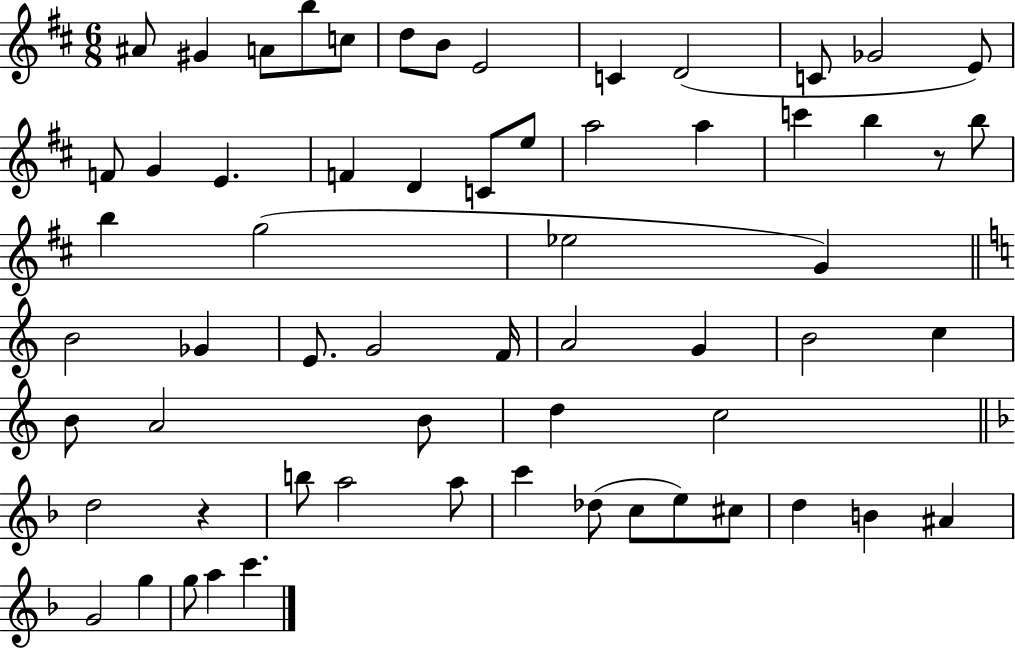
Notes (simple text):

A#4/e G#4/q A4/e B5/e C5/e D5/e B4/e E4/h C4/q D4/h C4/e Gb4/h E4/e F4/e G4/q E4/q. F4/q D4/q C4/e E5/e A5/h A5/q C6/q B5/q R/e B5/e B5/q G5/h Eb5/h G4/q B4/h Gb4/q E4/e. G4/h F4/s A4/h G4/q B4/h C5/q B4/e A4/h B4/e D5/q C5/h D5/h R/q B5/e A5/h A5/e C6/q Db5/e C5/e E5/e C#5/e D5/q B4/q A#4/q G4/h G5/q G5/e A5/q C6/q.